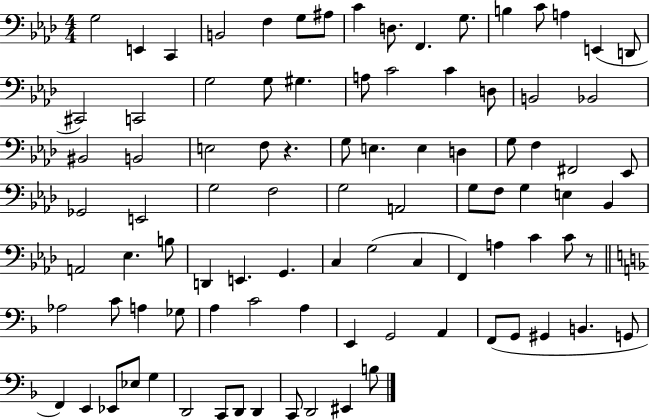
X:1
T:
M:4/4
L:1/8
K:Ab clef=bass
G,4 =E,,2 C,,2 | =B,,4 F,2 G, ^A, | C2 =D,3/2 F,,3 G,3/2 | =B,2 C =A,2 (=E,,2 =D,, |
^C,,4) =C,,4 | G,4 G, ^G,3 | =A, C4 C2 =D, | =B,,4 _B,,4 |
^B,,4 =B,,4 | =E,4 F, z3 | G, =E,3 =E,2 =D,2 | G, F,2 ^F,,4 E,, |
_G,,4 =E,,4 | G,4 F,4 | G,4 =A,,4 | G, F, G,2 =E,2 B,,2 |
=A,,4 E,3 =B, | =D,,2 =E,,3 G,,3 | C,2 (G,4 C,2 | F,,2) =A,2 C2 C z ||
K:F clef=bass
_A,4 C =A,2 _G, | A,2 C4 A,2 | E,,2 G,,4 A,,2 | (F,, G,, ^G,,2 =B,,3 =G,, |
F,,2) E,,2 _E,, _E, G,2 | D,,4 C,, D,, D,,2 | C,, D,,4 ^E,,2 =B, |]